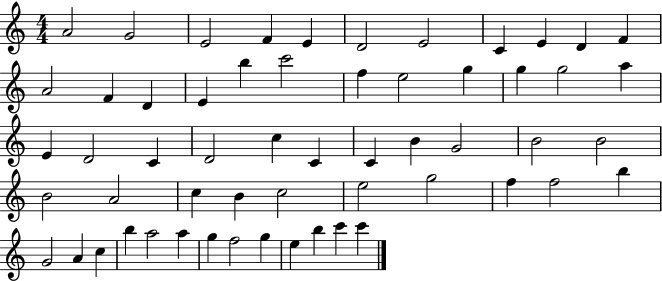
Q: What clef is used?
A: treble